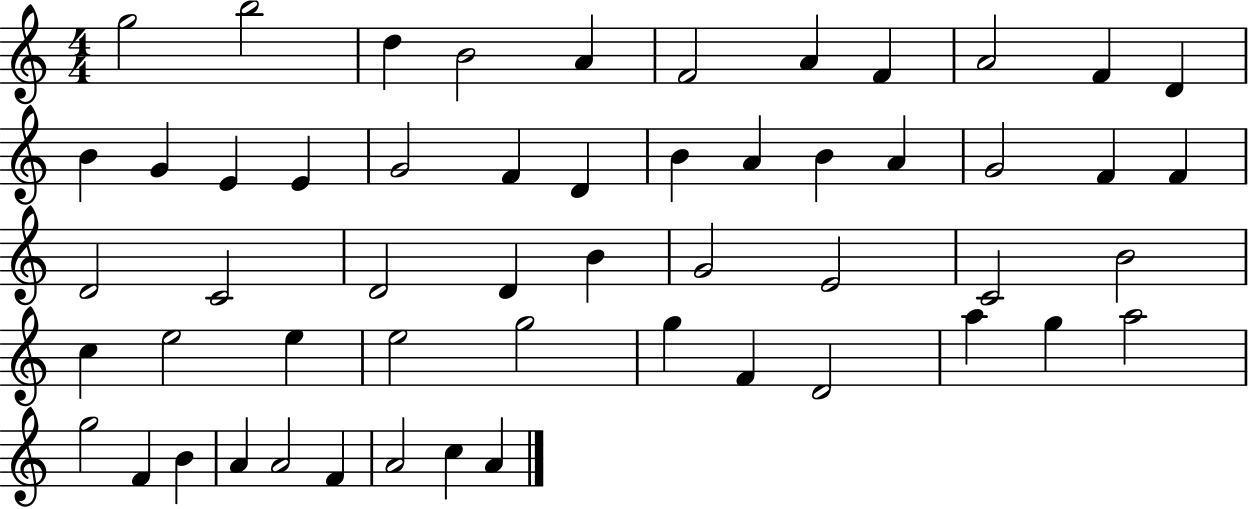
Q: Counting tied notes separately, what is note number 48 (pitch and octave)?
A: B4